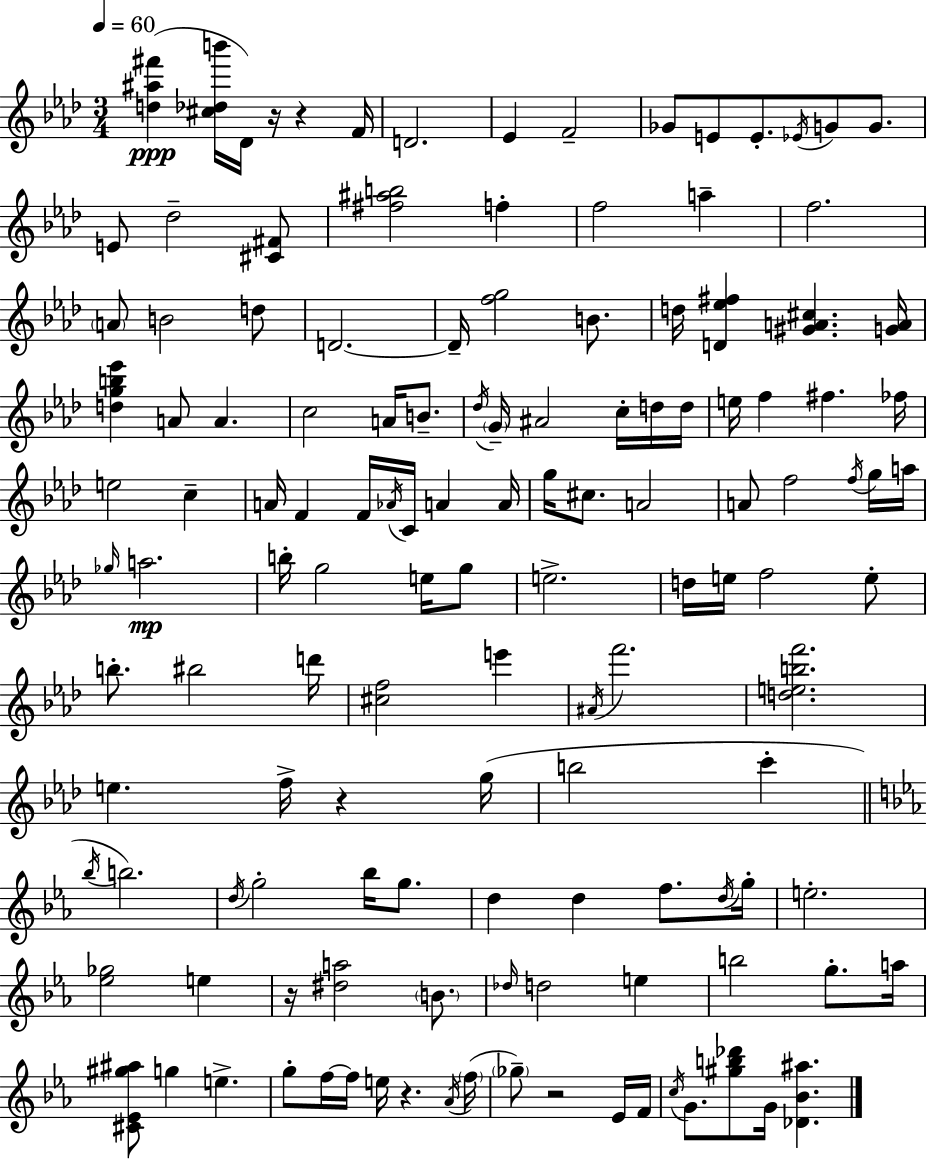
X:1
T:
M:3/4
L:1/8
Q:1/4=60
K:Ab
(!ppp![=d^a^f']2 [^c_d=b']/2 _D/2) z/2 z2 =F/2 | =D6 | E2 !tenuto!F4 | _G =E .=E3/2 {/_E/2} =G =G3/2 |
=E !tenuto!d4 [^C^F] | [^f^a=b]4 .=f2 | f4 !tenuto!=a2 | f6 |
=A =B4 =d | =D6- | !tenuto!=D/2 [fg]4 =B3/2 | =d/2 [=De^f]2 [^G=A^c]3 [=G=A]/2 |
[=dg=be']2 =A =A3 | c4 =A/2 !tenuto!=B3/2 | {/d/2} !tenuto!G/2 ^A4 .c/2 =d/2 =d/2 | =e/2 f2 ^f3 _f/2 |
=e4 !tenuto!c2 | =A/2 F2 F/2 {/_A/2} C/2 =A2 =A/2 | g/2 ^c3/2 =A4 | =A f4 {/f/2} g/2 =a/2 |
{_g/2} !mp!=a6 | .=b/2 g4 =e/2 g | !accent!=e6 | =d/2 =e/2 f4 .=e |
.=b3/2 ^b4 =d'/2 | [^cf]4 =e'2 | {/^A/2} f'6 | [=d=e=bf']6 |
=e3 !accent!f/2 z2 (g/2 | =b4 .c'2 ||
K:Cm
{/b/2} =b6) | {/d/2} .g4 b/2 g3/2 | d2 d2 f3/2 {/d/2} .g/2 | .=e6 |
[e_g]4 =e2 | z/2 [^d=a]4 =B3/2 | {_d/2} =d4 =e2 | =b4 .g3/2 =a/2 |
[^CE^g^a] =g2 !accent!=e3 | .g f/2- f/2 =e/2 z3 {/A/2} (f/2 | !tenuto!_g) z4 E/2 F/2 | {/c/2} G3/2 [^g=b_d'] =G/2 [_D_B^a]3 |]